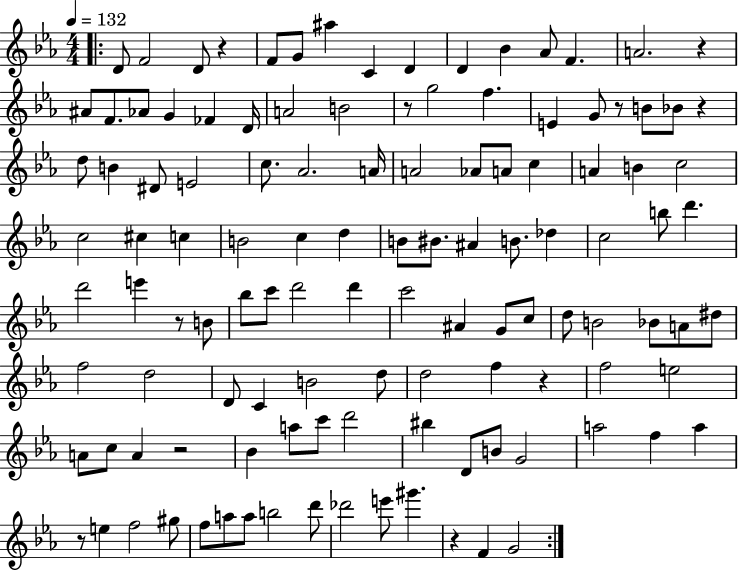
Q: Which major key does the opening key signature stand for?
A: Eb major